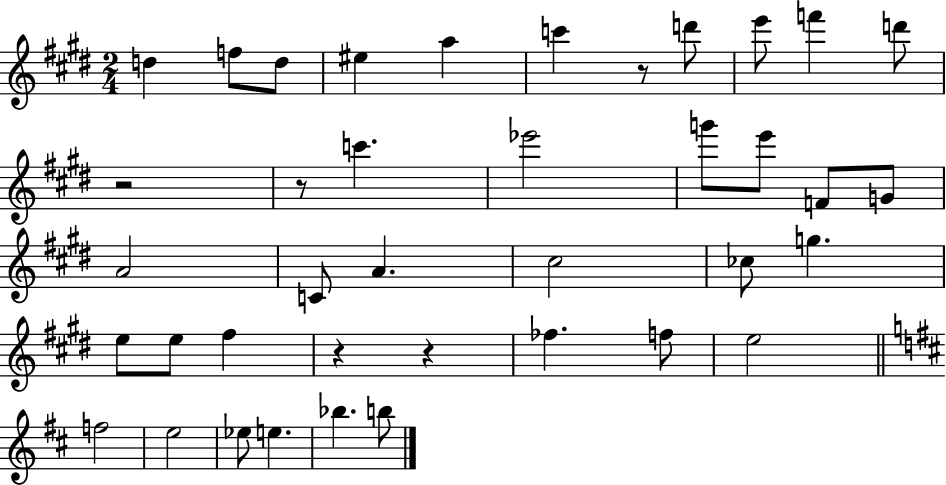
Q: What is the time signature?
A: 2/4